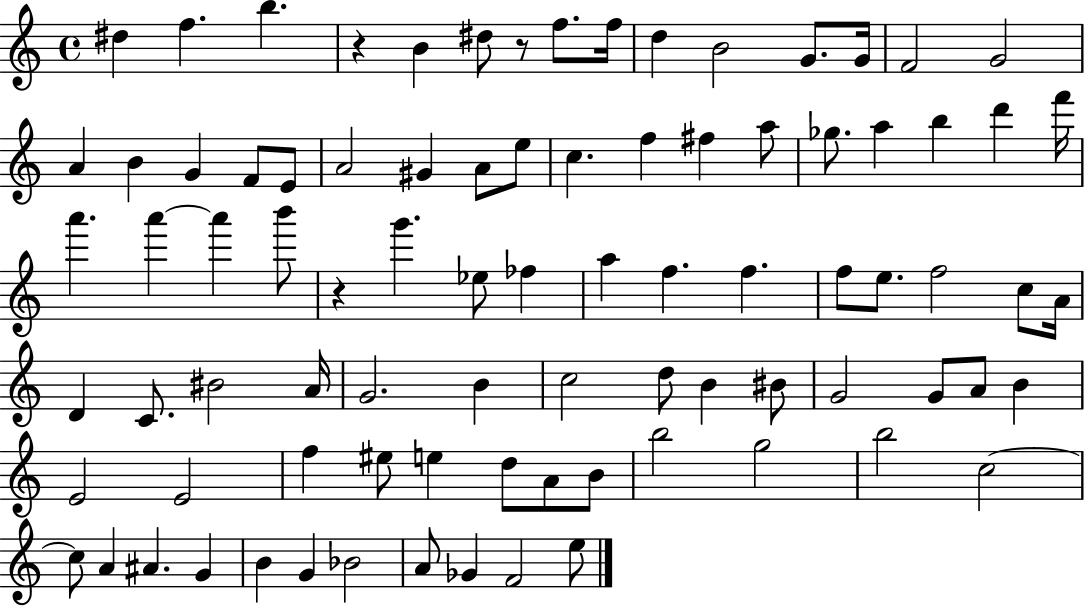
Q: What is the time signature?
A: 4/4